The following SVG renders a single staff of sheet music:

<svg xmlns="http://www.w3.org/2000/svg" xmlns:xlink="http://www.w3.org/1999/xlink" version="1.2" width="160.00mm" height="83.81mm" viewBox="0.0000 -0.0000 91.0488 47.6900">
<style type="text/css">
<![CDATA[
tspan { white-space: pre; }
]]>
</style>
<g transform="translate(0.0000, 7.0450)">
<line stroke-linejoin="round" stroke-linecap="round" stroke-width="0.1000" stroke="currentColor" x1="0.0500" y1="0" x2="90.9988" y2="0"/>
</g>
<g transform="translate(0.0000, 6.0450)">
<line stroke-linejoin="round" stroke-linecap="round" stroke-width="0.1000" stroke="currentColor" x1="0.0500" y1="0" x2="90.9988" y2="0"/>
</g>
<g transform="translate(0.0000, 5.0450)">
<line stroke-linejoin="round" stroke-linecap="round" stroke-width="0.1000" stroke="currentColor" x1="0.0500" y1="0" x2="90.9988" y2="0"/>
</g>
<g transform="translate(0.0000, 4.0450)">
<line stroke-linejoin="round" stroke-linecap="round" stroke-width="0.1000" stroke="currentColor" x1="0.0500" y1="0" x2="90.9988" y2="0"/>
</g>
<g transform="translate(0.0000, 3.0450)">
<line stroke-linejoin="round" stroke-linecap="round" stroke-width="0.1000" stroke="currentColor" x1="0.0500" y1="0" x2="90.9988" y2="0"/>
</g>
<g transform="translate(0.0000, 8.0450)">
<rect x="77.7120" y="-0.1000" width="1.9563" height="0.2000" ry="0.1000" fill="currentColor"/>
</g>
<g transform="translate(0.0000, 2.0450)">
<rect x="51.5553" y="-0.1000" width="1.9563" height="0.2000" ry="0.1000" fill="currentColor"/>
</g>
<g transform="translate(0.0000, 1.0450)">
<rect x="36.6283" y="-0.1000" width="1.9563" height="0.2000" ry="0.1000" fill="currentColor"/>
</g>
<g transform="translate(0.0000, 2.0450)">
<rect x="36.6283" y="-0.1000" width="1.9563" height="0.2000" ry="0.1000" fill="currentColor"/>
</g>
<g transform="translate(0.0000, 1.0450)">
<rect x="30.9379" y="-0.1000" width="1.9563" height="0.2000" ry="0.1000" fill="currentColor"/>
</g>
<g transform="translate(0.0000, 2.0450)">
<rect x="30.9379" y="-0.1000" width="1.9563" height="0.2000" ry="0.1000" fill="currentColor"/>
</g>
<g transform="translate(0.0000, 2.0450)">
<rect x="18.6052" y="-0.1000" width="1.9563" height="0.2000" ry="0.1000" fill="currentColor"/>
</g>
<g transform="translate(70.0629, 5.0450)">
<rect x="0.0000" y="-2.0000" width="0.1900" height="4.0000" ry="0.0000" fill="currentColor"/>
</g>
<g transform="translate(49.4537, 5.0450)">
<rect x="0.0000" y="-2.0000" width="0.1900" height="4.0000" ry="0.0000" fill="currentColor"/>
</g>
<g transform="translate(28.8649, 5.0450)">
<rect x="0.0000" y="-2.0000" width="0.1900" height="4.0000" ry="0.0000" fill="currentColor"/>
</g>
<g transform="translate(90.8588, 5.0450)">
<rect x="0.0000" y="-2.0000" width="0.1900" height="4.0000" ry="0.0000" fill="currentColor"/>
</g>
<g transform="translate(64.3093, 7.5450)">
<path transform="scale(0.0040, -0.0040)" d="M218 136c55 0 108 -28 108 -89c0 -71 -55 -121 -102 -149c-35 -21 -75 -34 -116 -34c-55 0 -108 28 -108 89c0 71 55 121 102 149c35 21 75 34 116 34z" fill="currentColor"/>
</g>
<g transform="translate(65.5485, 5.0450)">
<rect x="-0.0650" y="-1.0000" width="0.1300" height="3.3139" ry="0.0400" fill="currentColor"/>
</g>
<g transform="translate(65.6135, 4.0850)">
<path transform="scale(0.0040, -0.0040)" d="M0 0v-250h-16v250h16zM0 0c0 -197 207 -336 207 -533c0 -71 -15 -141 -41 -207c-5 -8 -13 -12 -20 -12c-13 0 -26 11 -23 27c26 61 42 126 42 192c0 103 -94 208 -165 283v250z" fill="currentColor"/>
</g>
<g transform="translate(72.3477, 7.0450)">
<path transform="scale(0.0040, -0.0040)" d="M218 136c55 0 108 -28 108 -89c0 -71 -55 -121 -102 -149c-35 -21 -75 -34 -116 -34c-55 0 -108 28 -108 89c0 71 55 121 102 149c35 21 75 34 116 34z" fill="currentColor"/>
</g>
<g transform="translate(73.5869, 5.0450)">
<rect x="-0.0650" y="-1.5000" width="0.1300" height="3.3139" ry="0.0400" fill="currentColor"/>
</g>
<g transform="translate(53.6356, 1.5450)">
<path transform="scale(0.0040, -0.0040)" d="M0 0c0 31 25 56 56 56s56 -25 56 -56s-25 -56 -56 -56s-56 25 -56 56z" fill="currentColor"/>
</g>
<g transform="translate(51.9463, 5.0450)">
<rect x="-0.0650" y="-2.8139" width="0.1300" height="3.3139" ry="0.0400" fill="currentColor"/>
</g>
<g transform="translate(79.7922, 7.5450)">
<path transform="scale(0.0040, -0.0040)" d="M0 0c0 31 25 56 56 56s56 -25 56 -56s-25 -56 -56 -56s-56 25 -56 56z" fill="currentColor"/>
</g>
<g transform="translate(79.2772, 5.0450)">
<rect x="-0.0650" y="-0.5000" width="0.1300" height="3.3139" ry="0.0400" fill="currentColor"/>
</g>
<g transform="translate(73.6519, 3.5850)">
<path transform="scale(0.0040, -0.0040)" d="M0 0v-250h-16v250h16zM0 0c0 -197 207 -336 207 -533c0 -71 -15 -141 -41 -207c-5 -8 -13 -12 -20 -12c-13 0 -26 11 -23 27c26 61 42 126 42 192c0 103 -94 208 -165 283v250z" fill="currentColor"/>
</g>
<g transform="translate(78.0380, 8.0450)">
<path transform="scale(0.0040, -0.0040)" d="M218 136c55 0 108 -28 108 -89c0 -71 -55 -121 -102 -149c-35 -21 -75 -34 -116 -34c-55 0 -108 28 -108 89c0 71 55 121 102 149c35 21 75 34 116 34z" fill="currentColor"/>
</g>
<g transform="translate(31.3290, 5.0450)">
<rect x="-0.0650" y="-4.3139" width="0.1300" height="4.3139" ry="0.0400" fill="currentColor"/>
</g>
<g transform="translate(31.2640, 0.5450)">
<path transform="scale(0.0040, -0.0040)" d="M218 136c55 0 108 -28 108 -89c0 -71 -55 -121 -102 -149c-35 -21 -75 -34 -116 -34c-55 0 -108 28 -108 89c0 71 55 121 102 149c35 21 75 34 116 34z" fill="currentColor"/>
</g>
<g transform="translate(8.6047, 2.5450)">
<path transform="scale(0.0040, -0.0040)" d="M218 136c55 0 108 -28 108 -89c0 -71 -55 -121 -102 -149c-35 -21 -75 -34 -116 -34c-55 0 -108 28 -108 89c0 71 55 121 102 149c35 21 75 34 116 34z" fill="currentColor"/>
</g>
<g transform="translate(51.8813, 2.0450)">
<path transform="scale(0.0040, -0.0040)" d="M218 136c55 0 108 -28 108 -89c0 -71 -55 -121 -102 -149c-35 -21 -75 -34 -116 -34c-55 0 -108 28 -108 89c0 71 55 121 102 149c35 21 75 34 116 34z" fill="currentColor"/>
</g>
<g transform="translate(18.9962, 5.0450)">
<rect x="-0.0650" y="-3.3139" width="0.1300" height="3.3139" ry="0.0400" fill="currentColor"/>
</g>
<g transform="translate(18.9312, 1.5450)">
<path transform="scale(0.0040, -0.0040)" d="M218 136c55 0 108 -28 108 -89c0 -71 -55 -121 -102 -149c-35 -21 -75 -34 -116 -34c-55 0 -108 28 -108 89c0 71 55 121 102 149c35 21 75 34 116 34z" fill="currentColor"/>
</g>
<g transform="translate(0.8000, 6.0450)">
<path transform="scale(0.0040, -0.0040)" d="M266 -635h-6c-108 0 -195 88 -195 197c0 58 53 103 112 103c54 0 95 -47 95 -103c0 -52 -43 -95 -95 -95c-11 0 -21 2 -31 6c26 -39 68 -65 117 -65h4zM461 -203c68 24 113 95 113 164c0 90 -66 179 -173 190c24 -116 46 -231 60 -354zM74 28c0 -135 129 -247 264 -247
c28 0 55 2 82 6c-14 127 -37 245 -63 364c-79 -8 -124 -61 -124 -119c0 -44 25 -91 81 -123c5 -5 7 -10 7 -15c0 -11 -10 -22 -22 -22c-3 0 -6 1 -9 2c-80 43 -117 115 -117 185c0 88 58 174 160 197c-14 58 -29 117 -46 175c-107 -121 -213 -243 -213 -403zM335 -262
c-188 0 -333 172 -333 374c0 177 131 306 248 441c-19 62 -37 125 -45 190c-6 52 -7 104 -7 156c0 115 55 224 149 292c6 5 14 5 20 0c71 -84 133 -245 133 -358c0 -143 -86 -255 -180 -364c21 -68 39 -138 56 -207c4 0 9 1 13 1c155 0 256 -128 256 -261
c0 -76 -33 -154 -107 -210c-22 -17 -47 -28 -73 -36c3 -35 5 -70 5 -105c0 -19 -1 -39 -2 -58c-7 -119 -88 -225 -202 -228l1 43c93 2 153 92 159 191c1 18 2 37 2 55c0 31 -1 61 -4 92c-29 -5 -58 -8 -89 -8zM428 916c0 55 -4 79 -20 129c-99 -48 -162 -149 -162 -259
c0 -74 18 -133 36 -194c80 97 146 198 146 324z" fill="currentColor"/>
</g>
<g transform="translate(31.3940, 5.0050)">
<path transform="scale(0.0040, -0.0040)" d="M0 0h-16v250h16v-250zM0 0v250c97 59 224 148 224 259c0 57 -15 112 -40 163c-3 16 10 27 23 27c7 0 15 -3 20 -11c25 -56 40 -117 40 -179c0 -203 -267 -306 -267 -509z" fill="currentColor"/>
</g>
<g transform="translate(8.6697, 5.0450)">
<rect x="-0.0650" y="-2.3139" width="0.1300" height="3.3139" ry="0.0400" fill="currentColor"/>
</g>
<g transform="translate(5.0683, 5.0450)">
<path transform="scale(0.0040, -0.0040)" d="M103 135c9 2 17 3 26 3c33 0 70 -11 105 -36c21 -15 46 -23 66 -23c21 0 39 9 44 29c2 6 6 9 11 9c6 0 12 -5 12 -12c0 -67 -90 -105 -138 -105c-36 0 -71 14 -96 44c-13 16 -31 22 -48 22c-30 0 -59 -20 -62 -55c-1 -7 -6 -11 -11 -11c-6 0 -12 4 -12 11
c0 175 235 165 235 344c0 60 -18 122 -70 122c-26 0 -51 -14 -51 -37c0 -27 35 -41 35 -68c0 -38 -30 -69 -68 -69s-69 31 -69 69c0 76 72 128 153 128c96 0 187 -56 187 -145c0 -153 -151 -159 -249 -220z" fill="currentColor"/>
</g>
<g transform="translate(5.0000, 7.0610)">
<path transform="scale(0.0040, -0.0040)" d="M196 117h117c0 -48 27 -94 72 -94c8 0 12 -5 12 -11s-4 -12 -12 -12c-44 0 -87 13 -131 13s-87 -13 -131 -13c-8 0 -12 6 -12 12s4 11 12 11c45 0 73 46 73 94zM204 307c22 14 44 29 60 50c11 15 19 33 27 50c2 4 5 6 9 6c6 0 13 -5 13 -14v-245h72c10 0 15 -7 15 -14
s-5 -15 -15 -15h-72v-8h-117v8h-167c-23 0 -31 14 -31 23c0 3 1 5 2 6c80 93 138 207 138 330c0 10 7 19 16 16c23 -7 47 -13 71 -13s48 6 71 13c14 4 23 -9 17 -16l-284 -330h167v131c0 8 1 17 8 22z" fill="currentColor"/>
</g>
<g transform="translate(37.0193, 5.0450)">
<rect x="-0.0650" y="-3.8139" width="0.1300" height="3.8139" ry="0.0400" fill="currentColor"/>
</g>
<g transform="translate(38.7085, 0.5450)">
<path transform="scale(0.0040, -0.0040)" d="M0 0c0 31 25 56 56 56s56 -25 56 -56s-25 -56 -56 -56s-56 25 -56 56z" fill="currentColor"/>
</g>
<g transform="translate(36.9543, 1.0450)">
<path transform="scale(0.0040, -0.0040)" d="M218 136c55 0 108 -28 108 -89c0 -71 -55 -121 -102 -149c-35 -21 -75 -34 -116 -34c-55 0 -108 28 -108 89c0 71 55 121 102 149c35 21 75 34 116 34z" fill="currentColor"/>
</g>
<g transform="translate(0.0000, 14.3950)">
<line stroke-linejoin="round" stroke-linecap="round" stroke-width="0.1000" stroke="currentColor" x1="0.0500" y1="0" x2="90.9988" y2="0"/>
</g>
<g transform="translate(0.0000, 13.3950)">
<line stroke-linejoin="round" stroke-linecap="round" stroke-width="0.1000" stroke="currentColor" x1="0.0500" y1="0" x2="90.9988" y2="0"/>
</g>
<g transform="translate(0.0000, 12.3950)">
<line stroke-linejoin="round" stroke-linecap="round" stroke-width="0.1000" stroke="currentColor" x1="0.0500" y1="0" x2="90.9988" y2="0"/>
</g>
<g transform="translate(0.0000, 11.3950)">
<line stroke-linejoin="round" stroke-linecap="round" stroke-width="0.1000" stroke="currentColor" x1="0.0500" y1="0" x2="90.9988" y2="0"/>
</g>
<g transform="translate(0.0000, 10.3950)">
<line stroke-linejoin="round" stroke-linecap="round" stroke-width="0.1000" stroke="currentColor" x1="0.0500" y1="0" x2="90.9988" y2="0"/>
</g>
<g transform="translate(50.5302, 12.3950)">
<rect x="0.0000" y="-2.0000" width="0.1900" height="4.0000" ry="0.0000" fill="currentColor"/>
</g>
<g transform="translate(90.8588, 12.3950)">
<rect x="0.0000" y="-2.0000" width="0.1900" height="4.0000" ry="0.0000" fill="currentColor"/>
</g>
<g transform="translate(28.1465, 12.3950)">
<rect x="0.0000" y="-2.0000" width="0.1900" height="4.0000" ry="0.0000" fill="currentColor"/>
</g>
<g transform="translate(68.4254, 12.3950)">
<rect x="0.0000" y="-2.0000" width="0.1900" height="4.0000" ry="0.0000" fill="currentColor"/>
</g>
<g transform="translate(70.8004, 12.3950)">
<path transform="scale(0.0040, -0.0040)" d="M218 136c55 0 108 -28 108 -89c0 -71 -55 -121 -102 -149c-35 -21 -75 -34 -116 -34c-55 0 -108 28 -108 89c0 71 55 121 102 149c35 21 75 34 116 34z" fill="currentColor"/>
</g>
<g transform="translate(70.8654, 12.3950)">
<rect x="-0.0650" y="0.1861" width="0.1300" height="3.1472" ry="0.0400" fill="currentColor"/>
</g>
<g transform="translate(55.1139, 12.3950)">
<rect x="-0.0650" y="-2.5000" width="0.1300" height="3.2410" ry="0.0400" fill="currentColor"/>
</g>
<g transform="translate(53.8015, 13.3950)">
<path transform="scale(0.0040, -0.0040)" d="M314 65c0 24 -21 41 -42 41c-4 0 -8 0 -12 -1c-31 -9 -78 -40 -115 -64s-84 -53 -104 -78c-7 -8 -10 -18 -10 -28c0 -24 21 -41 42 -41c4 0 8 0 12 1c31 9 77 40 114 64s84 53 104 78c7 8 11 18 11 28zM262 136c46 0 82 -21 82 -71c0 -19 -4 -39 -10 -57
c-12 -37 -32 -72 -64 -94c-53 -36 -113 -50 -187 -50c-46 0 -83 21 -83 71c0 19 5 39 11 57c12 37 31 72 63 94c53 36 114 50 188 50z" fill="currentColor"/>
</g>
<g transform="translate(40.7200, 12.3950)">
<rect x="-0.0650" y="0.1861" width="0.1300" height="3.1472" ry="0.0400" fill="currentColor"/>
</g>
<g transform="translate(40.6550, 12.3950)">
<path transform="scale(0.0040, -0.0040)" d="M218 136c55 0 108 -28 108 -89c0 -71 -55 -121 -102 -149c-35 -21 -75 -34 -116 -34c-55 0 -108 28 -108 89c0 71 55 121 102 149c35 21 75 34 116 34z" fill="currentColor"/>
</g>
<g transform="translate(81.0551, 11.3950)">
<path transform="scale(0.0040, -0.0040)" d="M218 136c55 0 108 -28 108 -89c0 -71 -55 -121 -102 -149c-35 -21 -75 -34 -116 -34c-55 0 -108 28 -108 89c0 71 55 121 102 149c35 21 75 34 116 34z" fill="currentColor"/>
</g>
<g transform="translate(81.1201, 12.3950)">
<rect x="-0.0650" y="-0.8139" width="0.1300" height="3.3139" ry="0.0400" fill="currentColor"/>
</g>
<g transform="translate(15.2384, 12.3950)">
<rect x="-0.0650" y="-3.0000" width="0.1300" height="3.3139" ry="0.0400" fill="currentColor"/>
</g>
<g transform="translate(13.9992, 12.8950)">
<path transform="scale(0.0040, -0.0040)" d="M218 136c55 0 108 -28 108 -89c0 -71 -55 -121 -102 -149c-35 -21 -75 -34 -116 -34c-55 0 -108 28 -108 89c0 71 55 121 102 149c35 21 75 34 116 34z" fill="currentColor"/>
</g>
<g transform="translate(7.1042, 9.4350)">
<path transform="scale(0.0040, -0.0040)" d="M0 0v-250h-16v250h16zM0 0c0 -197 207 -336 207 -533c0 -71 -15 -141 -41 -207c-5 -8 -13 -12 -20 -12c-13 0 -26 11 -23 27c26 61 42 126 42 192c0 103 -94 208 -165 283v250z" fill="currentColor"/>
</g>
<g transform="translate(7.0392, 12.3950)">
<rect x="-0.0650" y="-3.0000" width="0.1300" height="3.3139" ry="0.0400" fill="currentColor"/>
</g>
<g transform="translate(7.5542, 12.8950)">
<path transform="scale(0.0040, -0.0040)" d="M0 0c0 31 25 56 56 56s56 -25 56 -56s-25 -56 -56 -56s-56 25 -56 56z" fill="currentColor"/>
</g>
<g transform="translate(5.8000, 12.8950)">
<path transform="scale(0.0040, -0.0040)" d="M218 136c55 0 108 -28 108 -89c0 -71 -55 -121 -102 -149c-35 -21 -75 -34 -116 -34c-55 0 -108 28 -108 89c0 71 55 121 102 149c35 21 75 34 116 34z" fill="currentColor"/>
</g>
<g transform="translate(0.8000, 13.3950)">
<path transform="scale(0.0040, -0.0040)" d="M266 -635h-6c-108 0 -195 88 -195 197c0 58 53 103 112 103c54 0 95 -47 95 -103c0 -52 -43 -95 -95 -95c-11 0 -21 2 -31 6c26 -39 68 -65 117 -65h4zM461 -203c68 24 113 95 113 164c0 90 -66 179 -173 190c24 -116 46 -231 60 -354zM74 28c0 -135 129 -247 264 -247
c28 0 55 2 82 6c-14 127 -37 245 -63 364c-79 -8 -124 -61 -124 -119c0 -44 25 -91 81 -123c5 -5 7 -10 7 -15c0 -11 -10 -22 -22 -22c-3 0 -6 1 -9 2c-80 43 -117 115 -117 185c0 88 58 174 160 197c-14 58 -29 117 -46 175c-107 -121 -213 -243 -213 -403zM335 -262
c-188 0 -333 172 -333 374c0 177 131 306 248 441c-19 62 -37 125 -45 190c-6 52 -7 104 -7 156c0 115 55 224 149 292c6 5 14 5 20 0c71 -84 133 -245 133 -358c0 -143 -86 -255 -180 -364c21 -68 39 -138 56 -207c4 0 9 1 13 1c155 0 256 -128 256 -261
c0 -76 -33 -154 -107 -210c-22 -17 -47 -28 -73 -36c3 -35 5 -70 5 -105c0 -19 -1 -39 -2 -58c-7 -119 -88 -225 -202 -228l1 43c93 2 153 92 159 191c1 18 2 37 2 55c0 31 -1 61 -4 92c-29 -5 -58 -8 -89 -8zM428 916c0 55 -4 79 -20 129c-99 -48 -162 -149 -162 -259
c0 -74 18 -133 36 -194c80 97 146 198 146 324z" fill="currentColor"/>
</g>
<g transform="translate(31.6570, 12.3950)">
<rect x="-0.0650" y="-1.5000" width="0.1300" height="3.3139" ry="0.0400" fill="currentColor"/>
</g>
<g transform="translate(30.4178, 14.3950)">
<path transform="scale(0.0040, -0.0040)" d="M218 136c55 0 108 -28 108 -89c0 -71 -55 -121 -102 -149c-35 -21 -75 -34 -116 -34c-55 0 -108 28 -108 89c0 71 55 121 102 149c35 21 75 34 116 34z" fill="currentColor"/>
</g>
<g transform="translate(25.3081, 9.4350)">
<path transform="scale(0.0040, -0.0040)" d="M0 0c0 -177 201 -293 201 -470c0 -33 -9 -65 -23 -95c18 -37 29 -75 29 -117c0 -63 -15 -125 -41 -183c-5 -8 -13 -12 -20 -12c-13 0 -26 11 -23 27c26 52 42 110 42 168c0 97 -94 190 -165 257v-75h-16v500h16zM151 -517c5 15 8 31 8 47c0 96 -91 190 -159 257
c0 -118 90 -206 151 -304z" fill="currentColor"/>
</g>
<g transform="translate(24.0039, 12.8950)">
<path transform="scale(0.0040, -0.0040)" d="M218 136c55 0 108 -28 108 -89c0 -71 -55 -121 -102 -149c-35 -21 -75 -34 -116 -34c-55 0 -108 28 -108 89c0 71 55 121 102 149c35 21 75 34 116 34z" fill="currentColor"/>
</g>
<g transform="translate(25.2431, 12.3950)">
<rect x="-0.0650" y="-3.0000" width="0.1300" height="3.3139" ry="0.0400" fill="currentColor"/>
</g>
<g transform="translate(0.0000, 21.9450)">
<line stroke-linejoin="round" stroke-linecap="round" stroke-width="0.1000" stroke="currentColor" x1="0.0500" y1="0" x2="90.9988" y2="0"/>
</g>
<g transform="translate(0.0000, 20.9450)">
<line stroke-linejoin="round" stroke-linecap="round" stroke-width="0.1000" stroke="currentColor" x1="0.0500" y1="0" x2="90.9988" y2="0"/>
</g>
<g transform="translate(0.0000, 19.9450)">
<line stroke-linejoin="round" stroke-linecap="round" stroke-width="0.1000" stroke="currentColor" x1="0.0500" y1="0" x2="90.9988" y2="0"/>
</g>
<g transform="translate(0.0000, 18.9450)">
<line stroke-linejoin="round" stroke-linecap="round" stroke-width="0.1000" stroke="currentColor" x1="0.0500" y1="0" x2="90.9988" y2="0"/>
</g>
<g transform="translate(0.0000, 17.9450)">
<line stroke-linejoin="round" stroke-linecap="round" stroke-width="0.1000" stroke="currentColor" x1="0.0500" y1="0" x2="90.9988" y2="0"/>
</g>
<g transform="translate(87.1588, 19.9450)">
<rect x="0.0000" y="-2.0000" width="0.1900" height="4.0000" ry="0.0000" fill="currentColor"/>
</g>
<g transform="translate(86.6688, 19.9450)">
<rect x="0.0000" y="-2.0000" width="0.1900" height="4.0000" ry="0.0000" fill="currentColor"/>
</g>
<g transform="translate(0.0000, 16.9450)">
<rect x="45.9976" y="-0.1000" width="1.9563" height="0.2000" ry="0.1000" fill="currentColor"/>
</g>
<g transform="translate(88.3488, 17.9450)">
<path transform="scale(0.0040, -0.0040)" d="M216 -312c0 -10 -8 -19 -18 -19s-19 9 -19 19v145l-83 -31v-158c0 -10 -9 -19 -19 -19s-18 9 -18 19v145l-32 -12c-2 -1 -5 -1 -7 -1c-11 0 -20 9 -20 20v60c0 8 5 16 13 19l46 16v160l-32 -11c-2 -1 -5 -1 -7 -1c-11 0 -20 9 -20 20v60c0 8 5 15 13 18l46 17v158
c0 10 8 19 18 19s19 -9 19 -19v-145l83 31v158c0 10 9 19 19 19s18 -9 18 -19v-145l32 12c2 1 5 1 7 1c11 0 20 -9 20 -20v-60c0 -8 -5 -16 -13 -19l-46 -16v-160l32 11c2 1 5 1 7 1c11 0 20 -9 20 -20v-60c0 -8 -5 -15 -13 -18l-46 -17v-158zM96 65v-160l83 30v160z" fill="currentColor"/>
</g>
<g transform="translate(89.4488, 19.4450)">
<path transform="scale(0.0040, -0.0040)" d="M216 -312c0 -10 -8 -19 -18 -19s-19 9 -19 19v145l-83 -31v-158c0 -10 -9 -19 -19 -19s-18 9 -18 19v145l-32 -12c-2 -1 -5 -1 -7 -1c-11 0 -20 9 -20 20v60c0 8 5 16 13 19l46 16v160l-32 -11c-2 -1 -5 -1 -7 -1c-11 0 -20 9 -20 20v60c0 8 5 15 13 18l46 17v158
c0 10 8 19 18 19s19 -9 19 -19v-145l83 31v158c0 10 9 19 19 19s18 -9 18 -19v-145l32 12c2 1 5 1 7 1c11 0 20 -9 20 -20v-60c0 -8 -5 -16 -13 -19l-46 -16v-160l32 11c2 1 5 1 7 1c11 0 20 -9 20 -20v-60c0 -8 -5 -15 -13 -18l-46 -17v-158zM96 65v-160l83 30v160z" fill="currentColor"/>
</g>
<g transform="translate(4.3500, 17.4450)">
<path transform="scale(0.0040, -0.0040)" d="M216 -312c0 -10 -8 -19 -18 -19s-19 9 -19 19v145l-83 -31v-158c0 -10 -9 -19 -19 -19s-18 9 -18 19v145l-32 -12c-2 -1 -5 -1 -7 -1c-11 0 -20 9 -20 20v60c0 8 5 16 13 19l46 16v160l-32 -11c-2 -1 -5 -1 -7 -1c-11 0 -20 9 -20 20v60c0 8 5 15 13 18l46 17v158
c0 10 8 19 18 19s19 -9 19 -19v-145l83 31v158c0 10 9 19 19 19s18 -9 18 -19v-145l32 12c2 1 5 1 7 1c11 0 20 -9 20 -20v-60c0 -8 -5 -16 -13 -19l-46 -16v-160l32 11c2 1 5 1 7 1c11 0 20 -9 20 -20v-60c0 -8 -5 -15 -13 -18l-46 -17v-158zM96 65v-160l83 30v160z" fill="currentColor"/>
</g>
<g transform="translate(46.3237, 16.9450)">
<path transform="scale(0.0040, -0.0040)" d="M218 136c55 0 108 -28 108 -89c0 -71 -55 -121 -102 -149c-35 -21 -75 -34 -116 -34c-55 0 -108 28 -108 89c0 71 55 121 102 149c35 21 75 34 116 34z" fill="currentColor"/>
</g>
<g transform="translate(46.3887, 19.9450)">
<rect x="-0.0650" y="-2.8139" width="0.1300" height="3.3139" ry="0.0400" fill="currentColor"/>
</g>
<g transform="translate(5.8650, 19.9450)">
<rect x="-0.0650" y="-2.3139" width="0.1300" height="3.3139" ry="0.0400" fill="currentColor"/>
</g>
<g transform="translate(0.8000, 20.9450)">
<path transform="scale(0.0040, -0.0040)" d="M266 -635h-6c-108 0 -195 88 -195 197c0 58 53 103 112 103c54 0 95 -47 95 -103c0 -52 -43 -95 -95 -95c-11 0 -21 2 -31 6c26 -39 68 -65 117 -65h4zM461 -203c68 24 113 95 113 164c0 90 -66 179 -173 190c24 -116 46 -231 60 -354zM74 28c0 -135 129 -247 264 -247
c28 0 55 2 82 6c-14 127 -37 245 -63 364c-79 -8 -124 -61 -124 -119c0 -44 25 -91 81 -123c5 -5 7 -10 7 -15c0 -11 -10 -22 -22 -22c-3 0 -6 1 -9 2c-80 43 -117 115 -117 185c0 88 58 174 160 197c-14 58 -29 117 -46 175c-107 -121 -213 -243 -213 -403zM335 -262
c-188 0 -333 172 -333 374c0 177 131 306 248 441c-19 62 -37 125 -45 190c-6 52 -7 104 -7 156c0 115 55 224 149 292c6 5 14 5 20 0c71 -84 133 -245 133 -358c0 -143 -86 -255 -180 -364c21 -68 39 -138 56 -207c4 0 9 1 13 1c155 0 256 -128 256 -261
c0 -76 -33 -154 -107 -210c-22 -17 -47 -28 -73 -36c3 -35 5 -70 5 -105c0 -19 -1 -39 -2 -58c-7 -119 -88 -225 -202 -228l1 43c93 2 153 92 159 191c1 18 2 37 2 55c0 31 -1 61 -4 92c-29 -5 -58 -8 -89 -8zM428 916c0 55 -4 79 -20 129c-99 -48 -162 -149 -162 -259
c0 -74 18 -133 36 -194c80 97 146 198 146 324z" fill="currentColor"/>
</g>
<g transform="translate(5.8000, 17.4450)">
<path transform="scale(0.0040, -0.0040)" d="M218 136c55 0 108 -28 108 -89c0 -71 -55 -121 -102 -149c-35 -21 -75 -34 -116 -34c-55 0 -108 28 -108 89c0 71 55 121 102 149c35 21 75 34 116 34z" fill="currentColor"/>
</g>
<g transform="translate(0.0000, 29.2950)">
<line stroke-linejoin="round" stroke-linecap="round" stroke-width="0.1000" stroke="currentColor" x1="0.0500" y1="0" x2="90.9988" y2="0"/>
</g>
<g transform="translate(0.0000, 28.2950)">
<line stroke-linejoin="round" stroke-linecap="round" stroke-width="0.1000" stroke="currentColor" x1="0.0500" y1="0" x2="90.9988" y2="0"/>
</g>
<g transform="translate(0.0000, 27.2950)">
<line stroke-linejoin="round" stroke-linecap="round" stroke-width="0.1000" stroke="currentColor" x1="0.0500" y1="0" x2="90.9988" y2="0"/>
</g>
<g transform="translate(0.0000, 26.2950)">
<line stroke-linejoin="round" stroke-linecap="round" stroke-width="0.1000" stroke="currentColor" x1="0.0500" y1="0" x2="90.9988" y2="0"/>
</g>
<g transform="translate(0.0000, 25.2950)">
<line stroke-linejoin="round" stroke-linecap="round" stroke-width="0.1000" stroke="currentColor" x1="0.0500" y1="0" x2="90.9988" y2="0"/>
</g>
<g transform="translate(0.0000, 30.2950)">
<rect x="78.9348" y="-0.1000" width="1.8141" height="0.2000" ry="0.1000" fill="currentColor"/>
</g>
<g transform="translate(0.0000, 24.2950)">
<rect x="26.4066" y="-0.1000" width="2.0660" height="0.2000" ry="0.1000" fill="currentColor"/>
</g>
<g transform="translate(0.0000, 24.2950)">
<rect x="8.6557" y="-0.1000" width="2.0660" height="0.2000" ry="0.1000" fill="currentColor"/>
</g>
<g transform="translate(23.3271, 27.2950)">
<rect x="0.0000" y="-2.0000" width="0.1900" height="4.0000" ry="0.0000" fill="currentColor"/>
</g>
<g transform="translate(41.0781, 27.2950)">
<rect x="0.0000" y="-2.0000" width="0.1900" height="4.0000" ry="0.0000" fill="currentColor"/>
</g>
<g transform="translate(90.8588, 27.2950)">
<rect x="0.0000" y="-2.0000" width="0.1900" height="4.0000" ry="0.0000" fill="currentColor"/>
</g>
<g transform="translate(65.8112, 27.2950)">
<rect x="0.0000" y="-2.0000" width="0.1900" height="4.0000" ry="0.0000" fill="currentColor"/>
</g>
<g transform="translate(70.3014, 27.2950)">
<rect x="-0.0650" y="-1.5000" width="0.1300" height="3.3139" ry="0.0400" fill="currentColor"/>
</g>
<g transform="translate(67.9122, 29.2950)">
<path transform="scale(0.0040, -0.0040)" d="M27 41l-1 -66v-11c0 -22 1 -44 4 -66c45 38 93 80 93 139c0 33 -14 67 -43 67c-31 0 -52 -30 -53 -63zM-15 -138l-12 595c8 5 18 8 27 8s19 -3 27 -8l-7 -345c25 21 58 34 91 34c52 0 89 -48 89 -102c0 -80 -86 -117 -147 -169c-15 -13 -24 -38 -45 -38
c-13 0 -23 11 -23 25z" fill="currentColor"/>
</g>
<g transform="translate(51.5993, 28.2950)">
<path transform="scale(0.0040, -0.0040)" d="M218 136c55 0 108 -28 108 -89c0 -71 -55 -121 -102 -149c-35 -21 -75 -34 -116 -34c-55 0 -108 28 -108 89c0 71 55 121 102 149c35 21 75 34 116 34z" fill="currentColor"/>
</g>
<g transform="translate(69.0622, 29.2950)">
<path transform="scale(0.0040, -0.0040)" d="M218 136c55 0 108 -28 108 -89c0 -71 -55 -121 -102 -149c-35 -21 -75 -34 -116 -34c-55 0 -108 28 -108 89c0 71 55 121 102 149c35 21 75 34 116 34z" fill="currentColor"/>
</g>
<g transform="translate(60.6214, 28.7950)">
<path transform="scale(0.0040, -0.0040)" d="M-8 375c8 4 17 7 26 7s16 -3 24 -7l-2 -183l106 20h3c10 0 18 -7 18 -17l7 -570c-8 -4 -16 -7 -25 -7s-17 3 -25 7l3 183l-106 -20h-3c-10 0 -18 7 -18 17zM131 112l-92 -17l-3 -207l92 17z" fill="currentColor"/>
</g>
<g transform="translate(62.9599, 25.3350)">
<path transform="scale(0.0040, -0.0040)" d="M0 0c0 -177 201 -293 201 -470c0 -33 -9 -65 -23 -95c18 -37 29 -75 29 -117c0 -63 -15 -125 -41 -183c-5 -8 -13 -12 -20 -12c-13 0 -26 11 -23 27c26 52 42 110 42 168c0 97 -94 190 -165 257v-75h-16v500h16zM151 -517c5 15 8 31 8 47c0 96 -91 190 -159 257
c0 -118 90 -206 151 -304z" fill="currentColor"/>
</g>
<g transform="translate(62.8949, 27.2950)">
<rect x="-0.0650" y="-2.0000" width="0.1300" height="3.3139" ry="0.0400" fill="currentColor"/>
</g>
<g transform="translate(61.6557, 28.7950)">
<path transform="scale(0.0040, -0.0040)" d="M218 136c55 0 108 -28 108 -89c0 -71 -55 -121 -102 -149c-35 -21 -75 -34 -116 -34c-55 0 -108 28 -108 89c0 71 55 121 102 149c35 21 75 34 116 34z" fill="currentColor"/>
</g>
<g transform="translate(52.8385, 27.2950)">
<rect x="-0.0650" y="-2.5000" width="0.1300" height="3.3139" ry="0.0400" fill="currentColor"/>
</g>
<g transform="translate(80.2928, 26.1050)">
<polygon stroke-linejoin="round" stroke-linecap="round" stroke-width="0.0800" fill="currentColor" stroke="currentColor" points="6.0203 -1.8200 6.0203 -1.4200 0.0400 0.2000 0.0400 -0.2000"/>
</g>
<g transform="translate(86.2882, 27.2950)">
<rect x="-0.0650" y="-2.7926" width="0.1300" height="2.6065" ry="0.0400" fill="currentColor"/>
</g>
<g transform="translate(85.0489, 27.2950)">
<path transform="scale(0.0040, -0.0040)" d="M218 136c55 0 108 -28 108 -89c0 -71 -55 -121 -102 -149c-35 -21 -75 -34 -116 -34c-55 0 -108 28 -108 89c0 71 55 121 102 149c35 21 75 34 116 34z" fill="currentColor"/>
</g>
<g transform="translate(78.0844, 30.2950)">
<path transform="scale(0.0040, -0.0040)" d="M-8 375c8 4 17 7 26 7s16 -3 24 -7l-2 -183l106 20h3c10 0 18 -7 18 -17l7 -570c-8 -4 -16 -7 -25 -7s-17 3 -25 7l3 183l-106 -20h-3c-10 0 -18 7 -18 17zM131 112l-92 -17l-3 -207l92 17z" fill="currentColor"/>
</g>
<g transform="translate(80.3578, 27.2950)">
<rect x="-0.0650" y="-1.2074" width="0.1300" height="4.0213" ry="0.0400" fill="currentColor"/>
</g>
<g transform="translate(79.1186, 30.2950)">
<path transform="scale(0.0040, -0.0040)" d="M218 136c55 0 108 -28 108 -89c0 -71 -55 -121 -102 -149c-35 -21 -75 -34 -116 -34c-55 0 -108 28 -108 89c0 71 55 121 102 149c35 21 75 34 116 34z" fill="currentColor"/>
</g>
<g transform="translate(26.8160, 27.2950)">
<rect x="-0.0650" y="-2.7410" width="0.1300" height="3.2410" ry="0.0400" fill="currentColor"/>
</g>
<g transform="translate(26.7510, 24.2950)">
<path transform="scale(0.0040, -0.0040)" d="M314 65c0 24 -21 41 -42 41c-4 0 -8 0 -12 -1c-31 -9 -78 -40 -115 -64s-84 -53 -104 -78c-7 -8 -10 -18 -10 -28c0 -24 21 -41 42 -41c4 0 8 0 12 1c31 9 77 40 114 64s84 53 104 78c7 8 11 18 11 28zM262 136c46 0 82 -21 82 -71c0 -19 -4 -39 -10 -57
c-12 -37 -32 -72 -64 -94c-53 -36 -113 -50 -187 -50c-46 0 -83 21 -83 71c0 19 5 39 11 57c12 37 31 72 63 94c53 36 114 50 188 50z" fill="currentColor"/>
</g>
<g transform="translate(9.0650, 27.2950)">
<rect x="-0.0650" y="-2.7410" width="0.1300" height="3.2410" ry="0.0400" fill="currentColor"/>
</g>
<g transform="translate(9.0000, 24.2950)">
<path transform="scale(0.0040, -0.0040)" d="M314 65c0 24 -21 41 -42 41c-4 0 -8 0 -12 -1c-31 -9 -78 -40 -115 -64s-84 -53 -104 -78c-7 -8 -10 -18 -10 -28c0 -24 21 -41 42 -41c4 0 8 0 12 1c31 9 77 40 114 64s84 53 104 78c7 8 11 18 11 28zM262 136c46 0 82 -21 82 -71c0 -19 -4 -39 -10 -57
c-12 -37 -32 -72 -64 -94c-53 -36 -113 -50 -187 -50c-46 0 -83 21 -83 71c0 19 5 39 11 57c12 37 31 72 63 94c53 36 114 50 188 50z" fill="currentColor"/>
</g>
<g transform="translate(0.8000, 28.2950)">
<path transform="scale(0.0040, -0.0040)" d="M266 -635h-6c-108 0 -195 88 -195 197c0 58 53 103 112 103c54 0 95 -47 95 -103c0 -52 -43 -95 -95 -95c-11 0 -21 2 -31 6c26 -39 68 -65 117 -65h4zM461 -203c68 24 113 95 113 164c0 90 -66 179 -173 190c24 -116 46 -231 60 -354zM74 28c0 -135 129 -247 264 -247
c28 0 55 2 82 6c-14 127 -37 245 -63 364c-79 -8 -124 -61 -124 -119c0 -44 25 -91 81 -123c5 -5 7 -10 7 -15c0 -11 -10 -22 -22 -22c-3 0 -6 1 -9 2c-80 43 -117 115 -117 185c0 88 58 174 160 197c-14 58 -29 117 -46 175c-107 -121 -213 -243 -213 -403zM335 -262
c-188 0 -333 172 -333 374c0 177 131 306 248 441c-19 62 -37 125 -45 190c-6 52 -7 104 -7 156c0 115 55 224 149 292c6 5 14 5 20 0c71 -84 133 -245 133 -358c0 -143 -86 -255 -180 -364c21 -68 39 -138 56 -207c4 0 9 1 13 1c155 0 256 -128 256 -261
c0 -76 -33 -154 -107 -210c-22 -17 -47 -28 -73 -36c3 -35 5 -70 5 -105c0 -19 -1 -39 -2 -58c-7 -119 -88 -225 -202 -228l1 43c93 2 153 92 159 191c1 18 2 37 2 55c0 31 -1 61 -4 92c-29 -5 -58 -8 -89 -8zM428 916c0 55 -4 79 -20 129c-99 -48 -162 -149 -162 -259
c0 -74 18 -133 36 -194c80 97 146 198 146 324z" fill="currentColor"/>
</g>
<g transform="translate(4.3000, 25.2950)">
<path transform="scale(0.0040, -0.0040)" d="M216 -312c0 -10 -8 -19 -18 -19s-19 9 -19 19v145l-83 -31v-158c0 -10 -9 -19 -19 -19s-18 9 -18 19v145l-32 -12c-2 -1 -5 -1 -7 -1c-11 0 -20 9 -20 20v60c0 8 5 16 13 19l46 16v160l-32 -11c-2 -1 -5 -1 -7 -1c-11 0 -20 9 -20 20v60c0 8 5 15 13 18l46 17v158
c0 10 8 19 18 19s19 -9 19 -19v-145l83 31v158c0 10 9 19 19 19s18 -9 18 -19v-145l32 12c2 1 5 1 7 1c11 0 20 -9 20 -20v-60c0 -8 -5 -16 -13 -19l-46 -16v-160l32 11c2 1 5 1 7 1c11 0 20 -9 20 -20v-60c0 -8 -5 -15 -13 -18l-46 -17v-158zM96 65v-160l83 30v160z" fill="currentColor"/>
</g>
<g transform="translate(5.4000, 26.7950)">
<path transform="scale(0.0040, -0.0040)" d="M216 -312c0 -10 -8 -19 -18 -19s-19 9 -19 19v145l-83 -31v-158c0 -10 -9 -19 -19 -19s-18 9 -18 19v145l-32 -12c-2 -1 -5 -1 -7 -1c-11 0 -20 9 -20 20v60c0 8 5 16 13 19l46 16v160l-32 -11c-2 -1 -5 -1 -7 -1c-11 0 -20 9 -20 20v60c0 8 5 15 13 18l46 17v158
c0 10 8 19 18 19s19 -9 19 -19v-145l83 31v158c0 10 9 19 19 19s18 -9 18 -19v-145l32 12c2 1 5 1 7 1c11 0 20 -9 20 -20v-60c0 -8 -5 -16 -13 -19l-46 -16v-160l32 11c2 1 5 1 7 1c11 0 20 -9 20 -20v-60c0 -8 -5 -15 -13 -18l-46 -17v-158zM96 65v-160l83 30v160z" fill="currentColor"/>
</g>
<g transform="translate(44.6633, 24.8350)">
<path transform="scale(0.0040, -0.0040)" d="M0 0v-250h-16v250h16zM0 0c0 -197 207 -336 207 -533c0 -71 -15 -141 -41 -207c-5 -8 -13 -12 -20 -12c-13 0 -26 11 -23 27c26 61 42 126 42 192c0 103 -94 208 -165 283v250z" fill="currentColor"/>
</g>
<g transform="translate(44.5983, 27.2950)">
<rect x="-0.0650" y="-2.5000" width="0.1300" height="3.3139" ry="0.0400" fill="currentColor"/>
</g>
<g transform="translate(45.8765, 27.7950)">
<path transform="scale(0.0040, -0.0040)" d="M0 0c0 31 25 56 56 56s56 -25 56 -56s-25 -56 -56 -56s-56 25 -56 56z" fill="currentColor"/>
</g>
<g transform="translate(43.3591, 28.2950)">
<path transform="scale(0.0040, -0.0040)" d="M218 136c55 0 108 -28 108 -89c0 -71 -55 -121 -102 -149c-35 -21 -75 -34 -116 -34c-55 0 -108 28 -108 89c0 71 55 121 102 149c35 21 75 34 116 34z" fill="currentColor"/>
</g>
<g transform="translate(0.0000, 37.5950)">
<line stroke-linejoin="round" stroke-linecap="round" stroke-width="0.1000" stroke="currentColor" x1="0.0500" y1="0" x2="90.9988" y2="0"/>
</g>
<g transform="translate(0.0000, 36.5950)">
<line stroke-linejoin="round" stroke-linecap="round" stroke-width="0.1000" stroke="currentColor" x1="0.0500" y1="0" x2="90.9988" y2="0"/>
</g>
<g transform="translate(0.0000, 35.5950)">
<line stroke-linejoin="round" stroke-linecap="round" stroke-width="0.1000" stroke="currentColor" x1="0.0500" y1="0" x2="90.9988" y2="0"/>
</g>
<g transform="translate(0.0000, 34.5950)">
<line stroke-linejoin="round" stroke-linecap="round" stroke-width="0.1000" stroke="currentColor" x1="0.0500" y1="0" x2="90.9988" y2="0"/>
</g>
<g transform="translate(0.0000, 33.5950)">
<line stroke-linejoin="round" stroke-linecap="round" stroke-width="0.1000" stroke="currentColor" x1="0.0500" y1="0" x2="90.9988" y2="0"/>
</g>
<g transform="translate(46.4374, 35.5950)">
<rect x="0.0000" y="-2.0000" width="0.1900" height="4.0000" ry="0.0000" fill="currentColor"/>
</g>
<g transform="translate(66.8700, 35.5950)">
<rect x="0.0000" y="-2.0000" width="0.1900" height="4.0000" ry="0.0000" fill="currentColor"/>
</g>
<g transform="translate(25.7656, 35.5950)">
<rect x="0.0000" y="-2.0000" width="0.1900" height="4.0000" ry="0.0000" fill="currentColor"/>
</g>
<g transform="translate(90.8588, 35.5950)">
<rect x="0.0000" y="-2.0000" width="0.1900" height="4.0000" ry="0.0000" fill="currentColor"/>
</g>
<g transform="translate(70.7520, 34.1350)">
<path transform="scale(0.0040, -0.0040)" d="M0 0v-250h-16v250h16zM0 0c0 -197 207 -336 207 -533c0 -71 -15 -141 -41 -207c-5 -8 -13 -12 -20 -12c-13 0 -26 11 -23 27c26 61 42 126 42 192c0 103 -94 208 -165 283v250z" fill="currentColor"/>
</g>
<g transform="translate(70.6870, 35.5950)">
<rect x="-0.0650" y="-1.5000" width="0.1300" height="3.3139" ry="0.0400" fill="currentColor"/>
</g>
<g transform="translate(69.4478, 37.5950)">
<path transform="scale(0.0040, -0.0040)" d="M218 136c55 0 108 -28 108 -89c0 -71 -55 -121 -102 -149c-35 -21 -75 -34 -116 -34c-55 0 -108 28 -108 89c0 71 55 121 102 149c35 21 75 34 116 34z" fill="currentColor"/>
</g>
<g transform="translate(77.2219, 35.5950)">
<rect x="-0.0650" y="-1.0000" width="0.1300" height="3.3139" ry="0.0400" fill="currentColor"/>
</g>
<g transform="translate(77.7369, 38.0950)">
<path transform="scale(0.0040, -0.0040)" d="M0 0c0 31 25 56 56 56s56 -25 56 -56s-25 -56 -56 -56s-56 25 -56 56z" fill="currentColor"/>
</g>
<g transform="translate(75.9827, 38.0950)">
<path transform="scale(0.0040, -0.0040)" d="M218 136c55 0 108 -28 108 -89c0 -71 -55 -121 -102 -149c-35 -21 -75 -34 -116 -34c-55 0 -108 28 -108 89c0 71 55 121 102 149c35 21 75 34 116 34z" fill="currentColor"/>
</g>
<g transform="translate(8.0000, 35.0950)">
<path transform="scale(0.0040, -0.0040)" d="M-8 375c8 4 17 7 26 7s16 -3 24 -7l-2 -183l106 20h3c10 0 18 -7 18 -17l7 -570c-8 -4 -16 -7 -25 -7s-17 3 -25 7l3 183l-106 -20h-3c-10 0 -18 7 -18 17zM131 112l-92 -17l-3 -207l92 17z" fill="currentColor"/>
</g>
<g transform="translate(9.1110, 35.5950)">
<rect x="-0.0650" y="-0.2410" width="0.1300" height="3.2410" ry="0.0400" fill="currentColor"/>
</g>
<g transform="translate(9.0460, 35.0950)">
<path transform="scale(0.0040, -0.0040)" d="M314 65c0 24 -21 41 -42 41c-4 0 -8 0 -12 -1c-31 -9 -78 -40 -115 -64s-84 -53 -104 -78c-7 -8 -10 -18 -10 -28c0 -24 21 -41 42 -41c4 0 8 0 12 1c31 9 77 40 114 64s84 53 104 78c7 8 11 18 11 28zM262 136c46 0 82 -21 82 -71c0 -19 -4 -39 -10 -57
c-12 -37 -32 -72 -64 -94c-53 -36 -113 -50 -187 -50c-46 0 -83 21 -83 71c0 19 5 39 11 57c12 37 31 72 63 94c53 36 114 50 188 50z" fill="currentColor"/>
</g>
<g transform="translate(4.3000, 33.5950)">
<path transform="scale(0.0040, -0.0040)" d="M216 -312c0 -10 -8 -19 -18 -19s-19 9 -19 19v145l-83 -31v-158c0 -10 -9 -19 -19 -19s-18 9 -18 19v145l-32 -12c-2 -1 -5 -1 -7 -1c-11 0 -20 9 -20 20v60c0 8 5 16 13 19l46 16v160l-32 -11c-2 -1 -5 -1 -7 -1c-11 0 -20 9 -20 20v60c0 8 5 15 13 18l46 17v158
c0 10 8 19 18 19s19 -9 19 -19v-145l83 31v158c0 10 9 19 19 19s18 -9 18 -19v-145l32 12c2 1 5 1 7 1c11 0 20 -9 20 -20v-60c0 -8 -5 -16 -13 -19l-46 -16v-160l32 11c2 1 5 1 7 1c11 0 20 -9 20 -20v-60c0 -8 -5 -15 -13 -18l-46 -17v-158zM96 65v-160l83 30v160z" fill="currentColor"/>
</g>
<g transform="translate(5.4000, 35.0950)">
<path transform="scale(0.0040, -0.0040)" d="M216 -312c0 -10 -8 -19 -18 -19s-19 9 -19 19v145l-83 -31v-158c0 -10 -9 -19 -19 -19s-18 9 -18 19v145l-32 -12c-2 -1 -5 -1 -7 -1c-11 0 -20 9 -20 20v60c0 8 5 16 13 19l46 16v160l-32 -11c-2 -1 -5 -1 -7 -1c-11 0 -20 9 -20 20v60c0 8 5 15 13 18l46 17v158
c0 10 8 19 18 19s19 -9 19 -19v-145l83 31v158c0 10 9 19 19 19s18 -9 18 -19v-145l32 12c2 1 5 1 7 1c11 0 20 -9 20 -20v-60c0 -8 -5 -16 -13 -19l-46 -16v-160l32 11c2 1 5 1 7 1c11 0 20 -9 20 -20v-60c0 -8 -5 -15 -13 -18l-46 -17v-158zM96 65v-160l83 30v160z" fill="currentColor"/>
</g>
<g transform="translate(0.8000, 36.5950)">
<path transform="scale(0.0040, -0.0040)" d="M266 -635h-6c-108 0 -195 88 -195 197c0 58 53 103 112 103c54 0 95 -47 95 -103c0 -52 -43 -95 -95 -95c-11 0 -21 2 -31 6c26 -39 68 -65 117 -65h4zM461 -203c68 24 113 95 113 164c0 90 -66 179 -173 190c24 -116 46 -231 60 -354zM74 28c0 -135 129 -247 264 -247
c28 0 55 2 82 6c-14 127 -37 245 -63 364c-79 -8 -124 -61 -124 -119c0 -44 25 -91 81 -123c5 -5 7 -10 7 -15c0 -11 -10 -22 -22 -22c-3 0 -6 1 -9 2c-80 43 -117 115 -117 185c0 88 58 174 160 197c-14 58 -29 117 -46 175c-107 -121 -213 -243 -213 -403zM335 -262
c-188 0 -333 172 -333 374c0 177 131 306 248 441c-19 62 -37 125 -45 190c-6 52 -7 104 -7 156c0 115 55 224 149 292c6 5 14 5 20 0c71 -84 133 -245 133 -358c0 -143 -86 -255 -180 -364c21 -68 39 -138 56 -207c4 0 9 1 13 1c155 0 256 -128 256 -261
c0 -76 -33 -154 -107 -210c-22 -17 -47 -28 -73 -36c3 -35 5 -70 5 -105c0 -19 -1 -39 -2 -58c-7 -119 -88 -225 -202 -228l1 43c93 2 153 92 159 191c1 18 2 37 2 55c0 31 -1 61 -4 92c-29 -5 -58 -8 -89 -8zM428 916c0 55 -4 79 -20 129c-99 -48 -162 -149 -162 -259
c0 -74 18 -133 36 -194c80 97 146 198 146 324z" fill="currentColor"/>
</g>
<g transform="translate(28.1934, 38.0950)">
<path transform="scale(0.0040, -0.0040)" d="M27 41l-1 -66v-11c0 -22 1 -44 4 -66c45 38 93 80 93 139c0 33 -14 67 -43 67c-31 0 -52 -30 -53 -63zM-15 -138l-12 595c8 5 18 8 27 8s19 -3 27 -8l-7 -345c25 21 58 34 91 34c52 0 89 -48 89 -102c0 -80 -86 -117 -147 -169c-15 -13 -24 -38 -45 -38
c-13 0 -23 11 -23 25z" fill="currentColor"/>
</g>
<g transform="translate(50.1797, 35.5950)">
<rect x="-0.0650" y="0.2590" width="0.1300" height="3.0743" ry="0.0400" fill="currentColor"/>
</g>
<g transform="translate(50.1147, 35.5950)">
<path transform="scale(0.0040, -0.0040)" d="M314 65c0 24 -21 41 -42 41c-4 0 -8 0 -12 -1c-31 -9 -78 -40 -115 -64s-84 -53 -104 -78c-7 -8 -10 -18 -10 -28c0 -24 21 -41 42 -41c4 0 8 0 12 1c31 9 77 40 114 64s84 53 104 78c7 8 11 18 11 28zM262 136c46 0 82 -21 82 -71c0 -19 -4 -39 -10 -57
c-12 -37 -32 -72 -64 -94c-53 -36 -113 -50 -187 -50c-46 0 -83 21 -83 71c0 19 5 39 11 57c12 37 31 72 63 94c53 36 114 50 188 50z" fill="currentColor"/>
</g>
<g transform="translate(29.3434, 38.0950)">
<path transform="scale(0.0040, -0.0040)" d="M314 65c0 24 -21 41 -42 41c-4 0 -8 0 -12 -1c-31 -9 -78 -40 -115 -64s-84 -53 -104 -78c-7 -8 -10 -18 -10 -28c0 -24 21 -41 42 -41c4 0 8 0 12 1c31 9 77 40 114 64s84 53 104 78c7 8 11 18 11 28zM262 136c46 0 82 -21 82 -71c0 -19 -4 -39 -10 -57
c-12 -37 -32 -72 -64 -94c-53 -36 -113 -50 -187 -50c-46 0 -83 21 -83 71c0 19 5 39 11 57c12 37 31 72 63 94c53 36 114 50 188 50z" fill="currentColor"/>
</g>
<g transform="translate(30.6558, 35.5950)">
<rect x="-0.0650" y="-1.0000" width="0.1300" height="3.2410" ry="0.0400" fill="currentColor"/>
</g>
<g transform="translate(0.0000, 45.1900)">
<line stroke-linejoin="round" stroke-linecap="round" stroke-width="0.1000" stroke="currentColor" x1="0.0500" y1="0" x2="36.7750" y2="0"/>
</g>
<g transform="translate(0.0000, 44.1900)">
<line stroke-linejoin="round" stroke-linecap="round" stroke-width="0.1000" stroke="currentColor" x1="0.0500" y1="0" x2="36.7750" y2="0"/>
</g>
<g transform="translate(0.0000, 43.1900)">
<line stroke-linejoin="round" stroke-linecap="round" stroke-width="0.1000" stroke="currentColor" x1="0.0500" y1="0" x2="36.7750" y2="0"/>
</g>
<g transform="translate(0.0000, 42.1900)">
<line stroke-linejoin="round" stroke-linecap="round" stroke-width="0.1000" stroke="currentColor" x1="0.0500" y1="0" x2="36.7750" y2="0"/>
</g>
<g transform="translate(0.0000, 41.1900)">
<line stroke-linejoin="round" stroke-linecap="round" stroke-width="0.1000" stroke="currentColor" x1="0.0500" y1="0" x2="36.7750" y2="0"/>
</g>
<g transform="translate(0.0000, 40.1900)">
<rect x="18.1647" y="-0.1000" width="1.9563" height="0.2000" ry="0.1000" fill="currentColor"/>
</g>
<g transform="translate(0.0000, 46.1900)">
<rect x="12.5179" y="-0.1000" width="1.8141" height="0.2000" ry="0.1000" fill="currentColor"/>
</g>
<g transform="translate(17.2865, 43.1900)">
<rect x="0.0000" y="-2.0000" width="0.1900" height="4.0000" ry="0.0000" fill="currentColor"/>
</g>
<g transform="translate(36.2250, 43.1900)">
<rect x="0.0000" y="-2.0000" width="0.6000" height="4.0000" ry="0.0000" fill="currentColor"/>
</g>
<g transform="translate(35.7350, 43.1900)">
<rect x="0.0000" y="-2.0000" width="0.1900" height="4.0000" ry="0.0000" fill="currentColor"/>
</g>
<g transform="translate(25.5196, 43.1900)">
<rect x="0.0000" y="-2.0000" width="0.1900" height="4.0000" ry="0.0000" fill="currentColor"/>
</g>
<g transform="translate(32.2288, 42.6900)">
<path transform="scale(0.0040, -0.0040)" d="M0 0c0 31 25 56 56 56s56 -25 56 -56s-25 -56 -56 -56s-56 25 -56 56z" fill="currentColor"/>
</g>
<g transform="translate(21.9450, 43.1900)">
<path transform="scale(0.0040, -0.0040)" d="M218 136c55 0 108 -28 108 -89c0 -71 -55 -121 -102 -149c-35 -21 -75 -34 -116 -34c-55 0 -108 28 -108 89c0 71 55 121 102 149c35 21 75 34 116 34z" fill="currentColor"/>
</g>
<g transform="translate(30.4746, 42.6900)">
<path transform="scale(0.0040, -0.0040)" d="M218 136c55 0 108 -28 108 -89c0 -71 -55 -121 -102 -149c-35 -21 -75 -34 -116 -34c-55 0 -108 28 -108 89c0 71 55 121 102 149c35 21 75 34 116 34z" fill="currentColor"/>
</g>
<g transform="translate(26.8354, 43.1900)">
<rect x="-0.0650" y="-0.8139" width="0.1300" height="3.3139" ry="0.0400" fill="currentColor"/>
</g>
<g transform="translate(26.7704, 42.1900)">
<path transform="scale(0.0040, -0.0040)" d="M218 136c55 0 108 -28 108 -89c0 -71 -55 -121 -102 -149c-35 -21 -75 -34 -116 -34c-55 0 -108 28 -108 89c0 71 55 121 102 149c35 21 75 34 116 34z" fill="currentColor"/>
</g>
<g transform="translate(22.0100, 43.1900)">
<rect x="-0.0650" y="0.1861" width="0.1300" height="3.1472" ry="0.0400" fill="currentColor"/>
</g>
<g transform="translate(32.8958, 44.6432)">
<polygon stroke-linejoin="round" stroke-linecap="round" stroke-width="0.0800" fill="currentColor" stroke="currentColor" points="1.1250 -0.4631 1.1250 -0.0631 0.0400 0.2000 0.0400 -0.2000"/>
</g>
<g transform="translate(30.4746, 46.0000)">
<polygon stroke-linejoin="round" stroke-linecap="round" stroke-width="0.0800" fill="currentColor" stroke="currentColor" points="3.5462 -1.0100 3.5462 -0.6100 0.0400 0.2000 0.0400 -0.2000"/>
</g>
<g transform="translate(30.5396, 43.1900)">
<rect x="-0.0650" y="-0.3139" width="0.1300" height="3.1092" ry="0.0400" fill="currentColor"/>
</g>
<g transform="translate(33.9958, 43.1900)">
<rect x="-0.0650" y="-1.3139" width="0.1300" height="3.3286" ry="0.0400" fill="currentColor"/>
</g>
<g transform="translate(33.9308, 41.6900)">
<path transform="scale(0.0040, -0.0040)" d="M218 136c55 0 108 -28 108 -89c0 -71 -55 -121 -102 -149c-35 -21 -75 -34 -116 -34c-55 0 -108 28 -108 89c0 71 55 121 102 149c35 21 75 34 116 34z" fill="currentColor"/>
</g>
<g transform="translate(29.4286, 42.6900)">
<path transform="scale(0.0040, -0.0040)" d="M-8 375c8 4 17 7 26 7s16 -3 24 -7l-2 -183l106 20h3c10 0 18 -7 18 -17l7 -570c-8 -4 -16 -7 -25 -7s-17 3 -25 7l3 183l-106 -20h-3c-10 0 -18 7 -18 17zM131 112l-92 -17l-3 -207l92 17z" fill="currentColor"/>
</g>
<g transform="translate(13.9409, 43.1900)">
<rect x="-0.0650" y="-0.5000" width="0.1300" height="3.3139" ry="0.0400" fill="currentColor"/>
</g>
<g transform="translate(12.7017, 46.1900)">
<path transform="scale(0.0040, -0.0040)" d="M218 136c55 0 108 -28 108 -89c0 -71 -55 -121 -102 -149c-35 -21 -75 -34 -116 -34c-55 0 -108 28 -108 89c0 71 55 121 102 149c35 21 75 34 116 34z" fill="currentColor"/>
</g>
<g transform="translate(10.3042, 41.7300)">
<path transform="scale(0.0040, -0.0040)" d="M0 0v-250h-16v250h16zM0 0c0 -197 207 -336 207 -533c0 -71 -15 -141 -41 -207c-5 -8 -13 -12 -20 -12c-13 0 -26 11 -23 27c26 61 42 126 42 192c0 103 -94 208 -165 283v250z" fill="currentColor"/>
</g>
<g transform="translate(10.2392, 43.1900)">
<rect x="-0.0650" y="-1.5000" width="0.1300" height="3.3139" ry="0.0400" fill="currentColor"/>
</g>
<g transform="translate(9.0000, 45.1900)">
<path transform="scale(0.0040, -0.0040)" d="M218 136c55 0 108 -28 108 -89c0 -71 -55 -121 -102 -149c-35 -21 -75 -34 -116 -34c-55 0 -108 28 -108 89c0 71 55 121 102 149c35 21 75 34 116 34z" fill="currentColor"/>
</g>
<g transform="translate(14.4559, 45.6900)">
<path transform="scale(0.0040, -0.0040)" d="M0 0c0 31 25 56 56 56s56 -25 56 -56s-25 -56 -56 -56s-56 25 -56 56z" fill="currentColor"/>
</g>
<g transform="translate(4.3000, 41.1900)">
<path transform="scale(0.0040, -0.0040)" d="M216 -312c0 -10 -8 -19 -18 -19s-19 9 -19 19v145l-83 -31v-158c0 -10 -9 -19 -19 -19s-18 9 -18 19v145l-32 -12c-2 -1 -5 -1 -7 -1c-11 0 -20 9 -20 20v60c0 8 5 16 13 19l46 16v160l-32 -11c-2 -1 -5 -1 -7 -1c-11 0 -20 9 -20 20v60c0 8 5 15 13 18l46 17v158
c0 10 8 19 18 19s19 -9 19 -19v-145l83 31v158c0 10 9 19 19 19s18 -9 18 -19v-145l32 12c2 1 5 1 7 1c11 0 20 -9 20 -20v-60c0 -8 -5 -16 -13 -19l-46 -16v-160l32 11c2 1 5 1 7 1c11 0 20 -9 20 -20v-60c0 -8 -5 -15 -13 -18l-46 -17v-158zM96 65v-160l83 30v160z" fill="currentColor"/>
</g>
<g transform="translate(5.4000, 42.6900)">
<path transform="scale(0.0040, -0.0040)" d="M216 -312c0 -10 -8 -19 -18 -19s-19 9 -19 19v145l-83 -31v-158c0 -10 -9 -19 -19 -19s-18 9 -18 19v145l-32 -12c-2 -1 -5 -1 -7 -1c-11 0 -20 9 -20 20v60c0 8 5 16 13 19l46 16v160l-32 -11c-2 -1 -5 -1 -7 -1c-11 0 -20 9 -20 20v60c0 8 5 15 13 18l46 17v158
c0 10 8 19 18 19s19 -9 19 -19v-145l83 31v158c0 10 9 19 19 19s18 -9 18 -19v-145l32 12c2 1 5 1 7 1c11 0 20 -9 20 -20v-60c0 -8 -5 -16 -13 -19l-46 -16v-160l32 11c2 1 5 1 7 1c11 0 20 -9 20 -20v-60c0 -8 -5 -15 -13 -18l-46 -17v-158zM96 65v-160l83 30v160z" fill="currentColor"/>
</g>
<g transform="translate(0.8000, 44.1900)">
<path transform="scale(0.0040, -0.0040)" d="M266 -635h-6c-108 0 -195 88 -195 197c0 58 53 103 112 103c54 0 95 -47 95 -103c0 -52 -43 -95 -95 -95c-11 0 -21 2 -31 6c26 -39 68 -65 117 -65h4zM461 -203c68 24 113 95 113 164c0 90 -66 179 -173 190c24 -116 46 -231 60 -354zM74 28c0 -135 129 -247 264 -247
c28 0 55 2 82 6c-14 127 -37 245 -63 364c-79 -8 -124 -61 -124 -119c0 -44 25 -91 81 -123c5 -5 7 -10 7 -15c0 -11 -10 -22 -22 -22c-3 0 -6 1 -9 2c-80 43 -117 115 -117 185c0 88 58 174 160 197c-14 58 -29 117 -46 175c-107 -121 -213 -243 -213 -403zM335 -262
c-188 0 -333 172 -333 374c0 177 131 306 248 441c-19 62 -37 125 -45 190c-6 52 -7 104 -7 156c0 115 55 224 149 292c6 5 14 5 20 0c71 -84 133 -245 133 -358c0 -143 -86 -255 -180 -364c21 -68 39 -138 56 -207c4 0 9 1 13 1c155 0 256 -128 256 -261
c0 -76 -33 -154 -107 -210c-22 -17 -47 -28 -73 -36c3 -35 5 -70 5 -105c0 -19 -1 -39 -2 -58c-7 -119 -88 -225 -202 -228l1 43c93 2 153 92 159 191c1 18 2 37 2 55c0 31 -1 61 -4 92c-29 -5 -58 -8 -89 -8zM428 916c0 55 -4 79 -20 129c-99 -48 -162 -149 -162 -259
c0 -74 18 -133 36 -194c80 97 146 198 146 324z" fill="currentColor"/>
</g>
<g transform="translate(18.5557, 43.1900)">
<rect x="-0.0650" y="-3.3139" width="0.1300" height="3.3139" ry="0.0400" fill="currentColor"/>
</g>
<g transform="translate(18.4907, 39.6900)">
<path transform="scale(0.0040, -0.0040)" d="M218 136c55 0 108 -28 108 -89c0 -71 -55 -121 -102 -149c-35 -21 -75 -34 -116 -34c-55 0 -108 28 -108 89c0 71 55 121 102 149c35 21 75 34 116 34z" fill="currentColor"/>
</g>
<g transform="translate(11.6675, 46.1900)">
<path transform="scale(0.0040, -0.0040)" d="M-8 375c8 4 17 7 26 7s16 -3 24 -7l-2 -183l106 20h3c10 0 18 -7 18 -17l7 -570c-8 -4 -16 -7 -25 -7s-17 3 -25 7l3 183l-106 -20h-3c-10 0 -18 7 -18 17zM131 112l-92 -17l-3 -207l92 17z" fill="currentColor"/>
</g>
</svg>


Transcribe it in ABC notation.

X:1
T:
M:2/4
L:1/8
K:C
g2 b2 | d' c'3 | a3 D | E C3 |
A3/2 A2 A/2 | E2 B2 | G4 | B2 d2 |
^g2 a2 ||
K:Bm
a4 | a4 | G3/2 G2 =F/2 | _E2 =C B |
=c4 | _D4 | B4 | E D3 |
E =C3 | b2 B2 | d2 =c3/2 e/2 |]